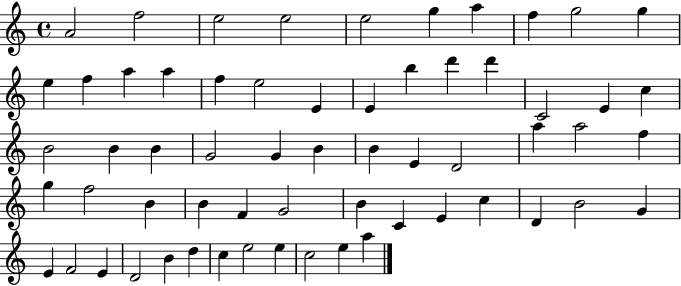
{
  \clef treble
  \time 4/4
  \defaultTimeSignature
  \key c \major
  a'2 f''2 | e''2 e''2 | e''2 g''4 a''4 | f''4 g''2 g''4 | \break e''4 f''4 a''4 a''4 | f''4 e''2 e'4 | e'4 b''4 d'''4 d'''4 | c'2 e'4 c''4 | \break b'2 b'4 b'4 | g'2 g'4 b'4 | b'4 e'4 d'2 | a''4 a''2 f''4 | \break g''4 f''2 b'4 | b'4 f'4 g'2 | b'4 c'4 e'4 c''4 | d'4 b'2 g'4 | \break e'4 f'2 e'4 | d'2 b'4 d''4 | c''4 e''2 e''4 | c''2 e''4 a''4 | \break \bar "|."
}